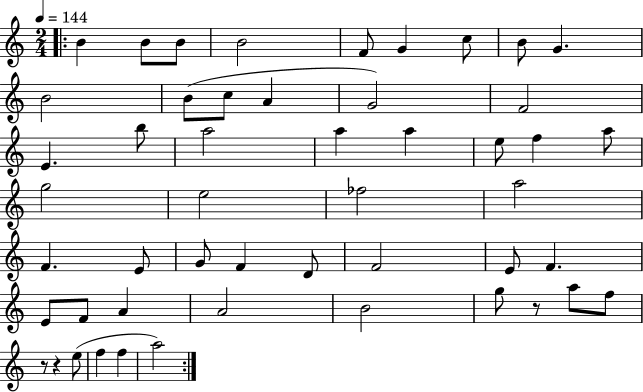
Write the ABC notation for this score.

X:1
T:
M:2/4
L:1/8
Q:1/4=144
K:C
|: B2 B B | B4 | F G2 c | B G3 |
B4 | (B c A2 | G4) | F4 |
E3 b | a4 | a2 a2 | e f2 a |
g4 | e4 | _f4 | a4 |
F3 E | G F2 D | F4 | E F3 |
E F A2 | A4 | B4 | g z a f |
z z2 (e | f2 f2 | a4) :|